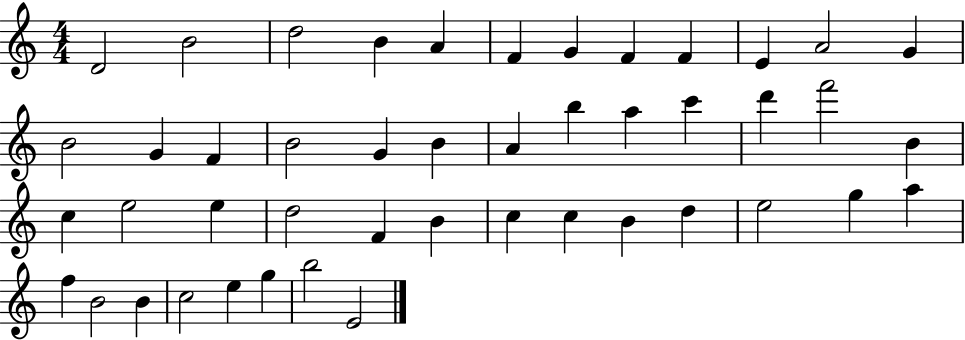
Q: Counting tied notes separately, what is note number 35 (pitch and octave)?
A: D5